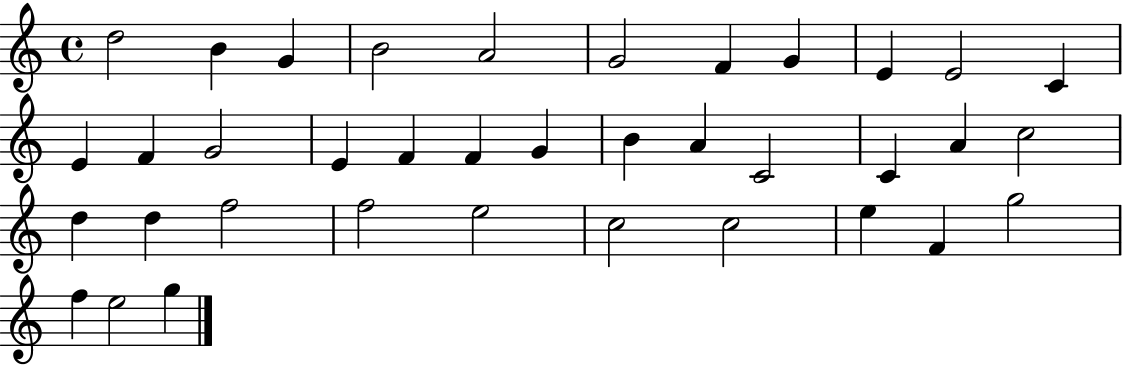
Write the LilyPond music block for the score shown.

{
  \clef treble
  \time 4/4
  \defaultTimeSignature
  \key c \major
  d''2 b'4 g'4 | b'2 a'2 | g'2 f'4 g'4 | e'4 e'2 c'4 | \break e'4 f'4 g'2 | e'4 f'4 f'4 g'4 | b'4 a'4 c'2 | c'4 a'4 c''2 | \break d''4 d''4 f''2 | f''2 e''2 | c''2 c''2 | e''4 f'4 g''2 | \break f''4 e''2 g''4 | \bar "|."
}